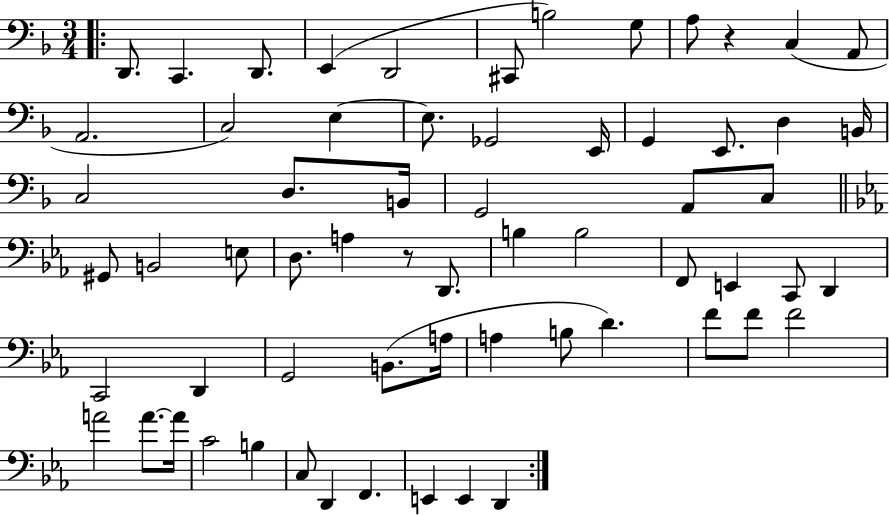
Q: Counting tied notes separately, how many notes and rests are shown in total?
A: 63